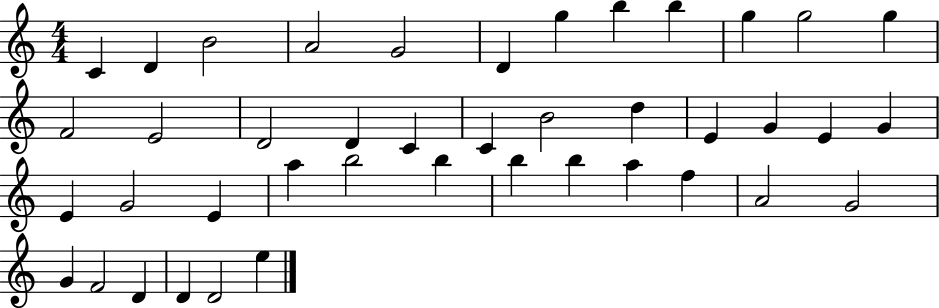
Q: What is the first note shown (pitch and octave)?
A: C4